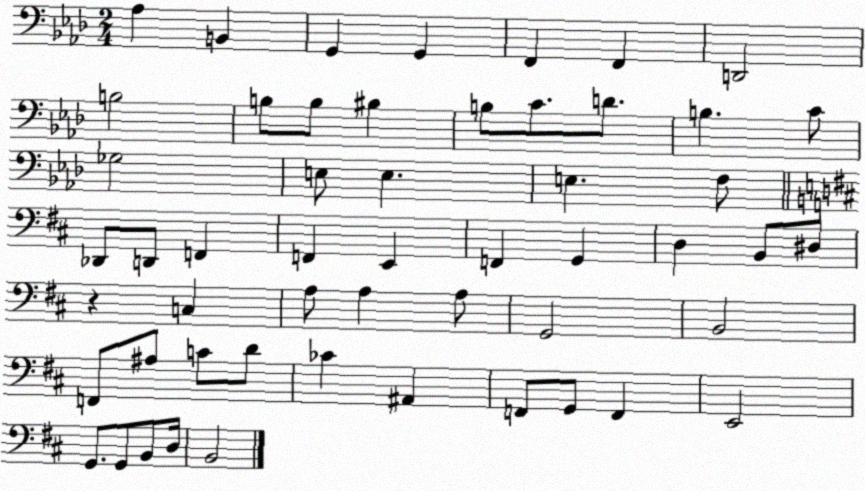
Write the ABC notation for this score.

X:1
T:
M:2/4
L:1/8
K:Ab clef=bass
A,2 =B,,2 | G,,2 G,,2 | F,,2 F,,2 | =D,,4 |
=B,4 | =B, =B, ^B,2 | =B, C3/2 =D3/2 | =B,3 C |
_G,4 | =E, =E,3 | =E,3 F, ||
K:D clef=bass
_D,, =D,, =F,,2 | =F,,2 E,,2 | =F,,2 G,,2 | D,2 B,, ^D, |
z2 =C,2 | A, A,2 A, | G,,4 | B,,4 |
=F,, ^A, =C D | _C2 ^A,,2 | =F,, G,, =F,,2 | E,,4 |
G,,3/2 G,, B,, D,/2 | B,,4 |]